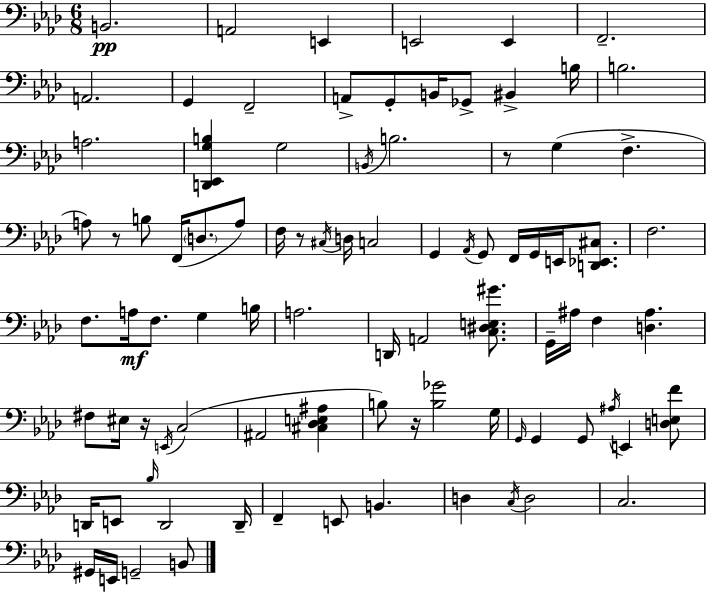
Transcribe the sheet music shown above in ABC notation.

X:1
T:
M:6/8
L:1/8
K:Fm clef=bass
!pp!=B,,6 | =A,,4 =E,,2 | =E,,4 =E,,2 | !tenuto!F,,6 |
=A,,6 | G,,2 !tenuto!F,,4 | !accent!=A,, .G,, =B,,/2 !accent!_G,, !accent!^B,,2 =B,/2 | =B,6 |
=A,6 | [=D,,E,,G,=B,]2 G,4 | {/=B,,/2} =B,6 | z (G,2 !accent!F,3 |
=A,) z =B, (F,,/2 =D,3/2 =A,) | F,/2 z {/^C,/2} =D,/2 =C,4 | G,,2 {/A,,/2} G,, F,,/2 G,,/2 =E,,/2 [=D,,_E,,^C,]3/2 | F,6 |
F,3/2 !mf!=A,/2 F,3/2 G,2 =B,/2 | =A,6 | =D,,/2 =A,,4 [C,^D,=E,^G]3/2 | !tenuto!G,,/2 ^A,/2 F,2 [=D,^A,]3 |
^F, ^E,/2 z/2 {/=E,,/2} (C,4 | ^A,,4 [^C,D,=E,^A,]2 | =B,) z/2 [=B,_G]4 =G,/2 | {G,,/2} G,,2 G,, {/^A,/2} =E,,2 [=D,=E,F] |
=D,,/2 =E,, {B,/2} =D,,4 !tenuto!=D,,/2 | !tenuto!F,,2 =E,, =B,,3 | =D,2 {/C,/2} =D,4 | C,6 |
^G,,/2 =E,,/2 !tenuto!=G,,4 =B,, |]